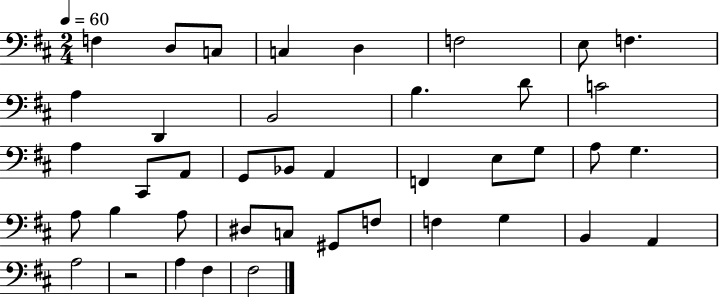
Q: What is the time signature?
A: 2/4